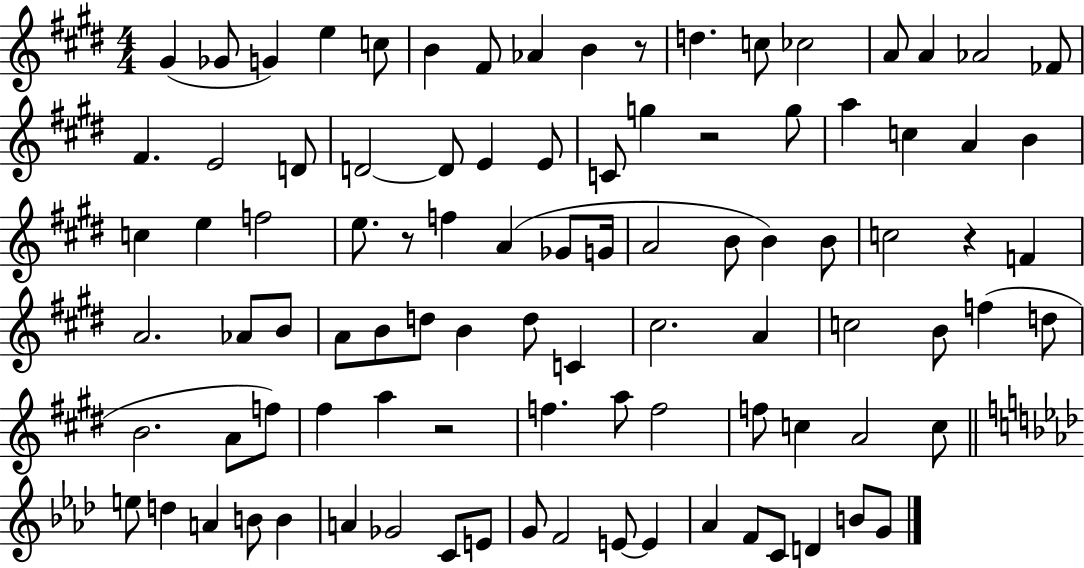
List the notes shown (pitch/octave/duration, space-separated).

G#4/q Gb4/e G4/q E5/q C5/e B4/q F#4/e Ab4/q B4/q R/e D5/q. C5/e Cb5/h A4/e A4/q Ab4/h Fb4/e F#4/q. E4/h D4/e D4/h D4/e E4/q E4/e C4/e G5/q R/h G5/e A5/q C5/q A4/q B4/q C5/q E5/q F5/h E5/e. R/e F5/q A4/q Gb4/e G4/s A4/h B4/e B4/q B4/e C5/h R/q F4/q A4/h. Ab4/e B4/e A4/e B4/e D5/e B4/q D5/e C4/q C#5/h. A4/q C5/h B4/e F5/q D5/e B4/h. A4/e F5/e F#5/q A5/q R/h F5/q. A5/e F5/h F5/e C5/q A4/h C5/e E5/e D5/q A4/q B4/e B4/q A4/q Gb4/h C4/e E4/e G4/e F4/h E4/e E4/q Ab4/q F4/e C4/e D4/q B4/e G4/e